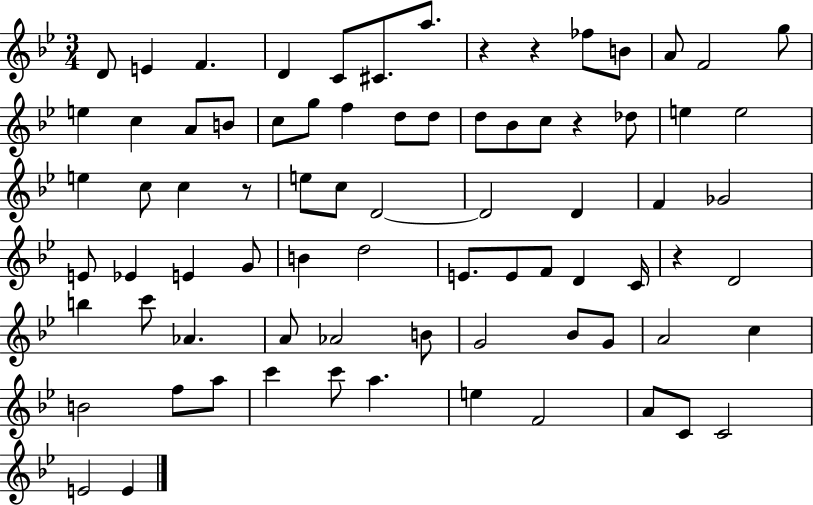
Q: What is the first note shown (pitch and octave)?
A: D4